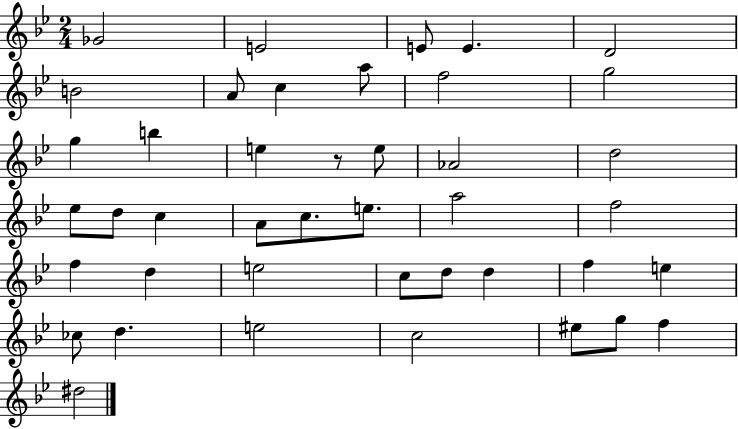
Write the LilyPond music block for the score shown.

{
  \clef treble
  \numericTimeSignature
  \time 2/4
  \key bes \major
  ges'2 | e'2 | e'8 e'4. | d'2 | \break b'2 | a'8 c''4 a''8 | f''2 | g''2 | \break g''4 b''4 | e''4 r8 e''8 | aes'2 | d''2 | \break ees''8 d''8 c''4 | a'8 c''8. e''8. | a''2 | f''2 | \break f''4 d''4 | e''2 | c''8 d''8 d''4 | f''4 e''4 | \break ces''8 d''4. | e''2 | c''2 | eis''8 g''8 f''4 | \break dis''2 | \bar "|."
}